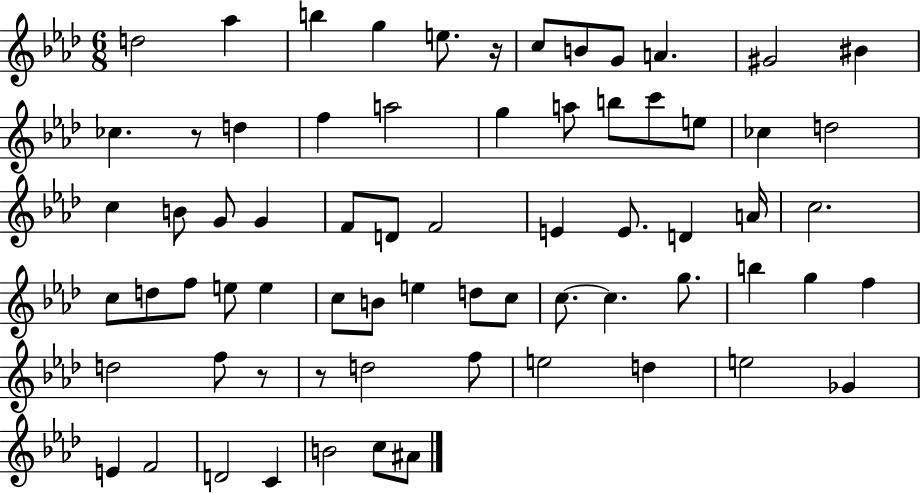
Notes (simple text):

D5/h Ab5/q B5/q G5/q E5/e. R/s C5/e B4/e G4/e A4/q. G#4/h B#4/q Cb5/q. R/e D5/q F5/q A5/h G5/q A5/e B5/e C6/e E5/e Cb5/q D5/h C5/q B4/e G4/e G4/q F4/e D4/e F4/h E4/q E4/e. D4/q A4/s C5/h. C5/e D5/e F5/e E5/e E5/q C5/e B4/e E5/q D5/e C5/e C5/e. C5/q. G5/e. B5/q G5/q F5/q D5/h F5/e R/e R/e D5/h F5/e E5/h D5/q E5/h Gb4/q E4/q F4/h D4/h C4/q B4/h C5/e A#4/e